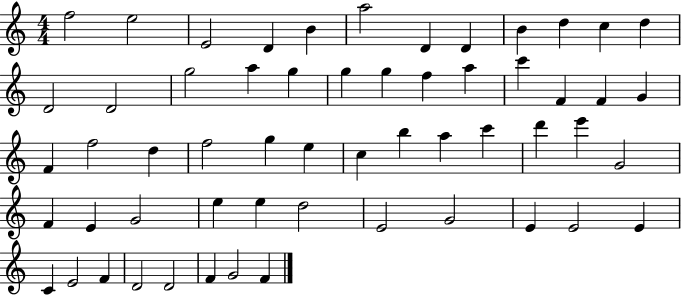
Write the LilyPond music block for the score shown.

{
  \clef treble
  \numericTimeSignature
  \time 4/4
  \key c \major
  f''2 e''2 | e'2 d'4 b'4 | a''2 d'4 d'4 | b'4 d''4 c''4 d''4 | \break d'2 d'2 | g''2 a''4 g''4 | g''4 g''4 f''4 a''4 | c'''4 f'4 f'4 g'4 | \break f'4 f''2 d''4 | f''2 g''4 e''4 | c''4 b''4 a''4 c'''4 | d'''4 e'''4 g'2 | \break f'4 e'4 g'2 | e''4 e''4 d''2 | e'2 g'2 | e'4 e'2 e'4 | \break c'4 e'2 f'4 | d'2 d'2 | f'4 g'2 f'4 | \bar "|."
}